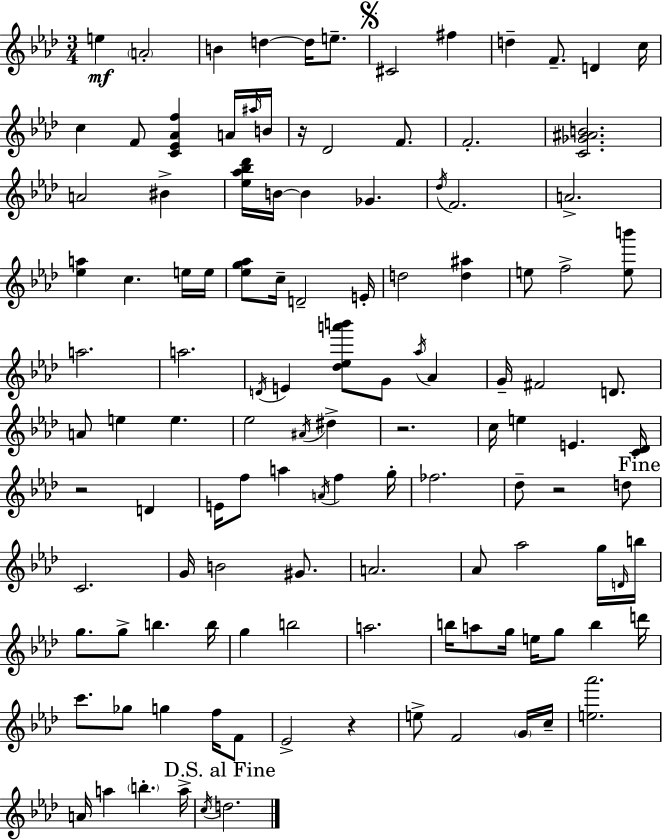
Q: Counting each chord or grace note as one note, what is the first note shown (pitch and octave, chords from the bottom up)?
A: E5